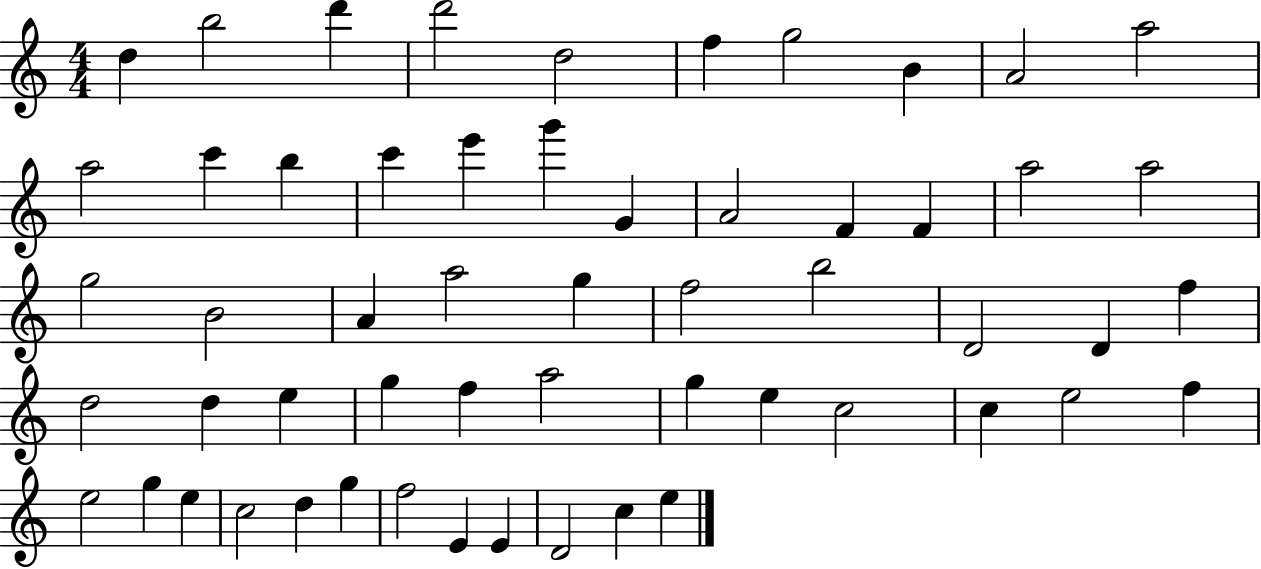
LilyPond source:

{
  \clef treble
  \numericTimeSignature
  \time 4/4
  \key c \major
  d''4 b''2 d'''4 | d'''2 d''2 | f''4 g''2 b'4 | a'2 a''2 | \break a''2 c'''4 b''4 | c'''4 e'''4 g'''4 g'4 | a'2 f'4 f'4 | a''2 a''2 | \break g''2 b'2 | a'4 a''2 g''4 | f''2 b''2 | d'2 d'4 f''4 | \break d''2 d''4 e''4 | g''4 f''4 a''2 | g''4 e''4 c''2 | c''4 e''2 f''4 | \break e''2 g''4 e''4 | c''2 d''4 g''4 | f''2 e'4 e'4 | d'2 c''4 e''4 | \break \bar "|."
}